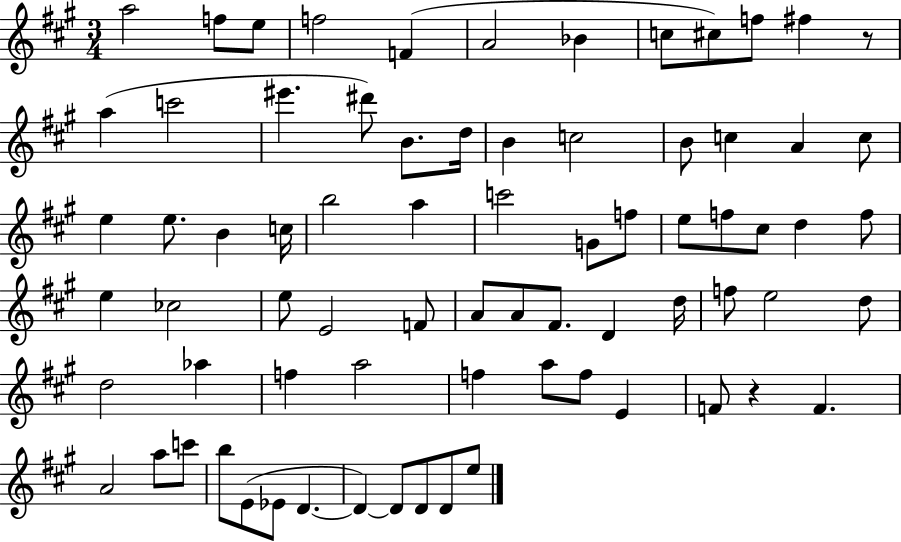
A5/h F5/e E5/e F5/h F4/q A4/h Bb4/q C5/e C#5/e F5/e F#5/q R/e A5/q C6/h E#6/q. D#6/e B4/e. D5/s B4/q C5/h B4/e C5/q A4/q C5/e E5/q E5/e. B4/q C5/s B5/h A5/q C6/h G4/e F5/e E5/e F5/e C#5/e D5/q F5/e E5/q Cb5/h E5/e E4/h F4/e A4/e A4/e F#4/e. D4/q D5/s F5/e E5/h D5/e D5/h Ab5/q F5/q A5/h F5/q A5/e F5/e E4/q F4/e R/q F4/q. A4/h A5/e C6/e B5/e E4/e Eb4/e D4/q. D4/q D4/e D4/e D4/e E5/e